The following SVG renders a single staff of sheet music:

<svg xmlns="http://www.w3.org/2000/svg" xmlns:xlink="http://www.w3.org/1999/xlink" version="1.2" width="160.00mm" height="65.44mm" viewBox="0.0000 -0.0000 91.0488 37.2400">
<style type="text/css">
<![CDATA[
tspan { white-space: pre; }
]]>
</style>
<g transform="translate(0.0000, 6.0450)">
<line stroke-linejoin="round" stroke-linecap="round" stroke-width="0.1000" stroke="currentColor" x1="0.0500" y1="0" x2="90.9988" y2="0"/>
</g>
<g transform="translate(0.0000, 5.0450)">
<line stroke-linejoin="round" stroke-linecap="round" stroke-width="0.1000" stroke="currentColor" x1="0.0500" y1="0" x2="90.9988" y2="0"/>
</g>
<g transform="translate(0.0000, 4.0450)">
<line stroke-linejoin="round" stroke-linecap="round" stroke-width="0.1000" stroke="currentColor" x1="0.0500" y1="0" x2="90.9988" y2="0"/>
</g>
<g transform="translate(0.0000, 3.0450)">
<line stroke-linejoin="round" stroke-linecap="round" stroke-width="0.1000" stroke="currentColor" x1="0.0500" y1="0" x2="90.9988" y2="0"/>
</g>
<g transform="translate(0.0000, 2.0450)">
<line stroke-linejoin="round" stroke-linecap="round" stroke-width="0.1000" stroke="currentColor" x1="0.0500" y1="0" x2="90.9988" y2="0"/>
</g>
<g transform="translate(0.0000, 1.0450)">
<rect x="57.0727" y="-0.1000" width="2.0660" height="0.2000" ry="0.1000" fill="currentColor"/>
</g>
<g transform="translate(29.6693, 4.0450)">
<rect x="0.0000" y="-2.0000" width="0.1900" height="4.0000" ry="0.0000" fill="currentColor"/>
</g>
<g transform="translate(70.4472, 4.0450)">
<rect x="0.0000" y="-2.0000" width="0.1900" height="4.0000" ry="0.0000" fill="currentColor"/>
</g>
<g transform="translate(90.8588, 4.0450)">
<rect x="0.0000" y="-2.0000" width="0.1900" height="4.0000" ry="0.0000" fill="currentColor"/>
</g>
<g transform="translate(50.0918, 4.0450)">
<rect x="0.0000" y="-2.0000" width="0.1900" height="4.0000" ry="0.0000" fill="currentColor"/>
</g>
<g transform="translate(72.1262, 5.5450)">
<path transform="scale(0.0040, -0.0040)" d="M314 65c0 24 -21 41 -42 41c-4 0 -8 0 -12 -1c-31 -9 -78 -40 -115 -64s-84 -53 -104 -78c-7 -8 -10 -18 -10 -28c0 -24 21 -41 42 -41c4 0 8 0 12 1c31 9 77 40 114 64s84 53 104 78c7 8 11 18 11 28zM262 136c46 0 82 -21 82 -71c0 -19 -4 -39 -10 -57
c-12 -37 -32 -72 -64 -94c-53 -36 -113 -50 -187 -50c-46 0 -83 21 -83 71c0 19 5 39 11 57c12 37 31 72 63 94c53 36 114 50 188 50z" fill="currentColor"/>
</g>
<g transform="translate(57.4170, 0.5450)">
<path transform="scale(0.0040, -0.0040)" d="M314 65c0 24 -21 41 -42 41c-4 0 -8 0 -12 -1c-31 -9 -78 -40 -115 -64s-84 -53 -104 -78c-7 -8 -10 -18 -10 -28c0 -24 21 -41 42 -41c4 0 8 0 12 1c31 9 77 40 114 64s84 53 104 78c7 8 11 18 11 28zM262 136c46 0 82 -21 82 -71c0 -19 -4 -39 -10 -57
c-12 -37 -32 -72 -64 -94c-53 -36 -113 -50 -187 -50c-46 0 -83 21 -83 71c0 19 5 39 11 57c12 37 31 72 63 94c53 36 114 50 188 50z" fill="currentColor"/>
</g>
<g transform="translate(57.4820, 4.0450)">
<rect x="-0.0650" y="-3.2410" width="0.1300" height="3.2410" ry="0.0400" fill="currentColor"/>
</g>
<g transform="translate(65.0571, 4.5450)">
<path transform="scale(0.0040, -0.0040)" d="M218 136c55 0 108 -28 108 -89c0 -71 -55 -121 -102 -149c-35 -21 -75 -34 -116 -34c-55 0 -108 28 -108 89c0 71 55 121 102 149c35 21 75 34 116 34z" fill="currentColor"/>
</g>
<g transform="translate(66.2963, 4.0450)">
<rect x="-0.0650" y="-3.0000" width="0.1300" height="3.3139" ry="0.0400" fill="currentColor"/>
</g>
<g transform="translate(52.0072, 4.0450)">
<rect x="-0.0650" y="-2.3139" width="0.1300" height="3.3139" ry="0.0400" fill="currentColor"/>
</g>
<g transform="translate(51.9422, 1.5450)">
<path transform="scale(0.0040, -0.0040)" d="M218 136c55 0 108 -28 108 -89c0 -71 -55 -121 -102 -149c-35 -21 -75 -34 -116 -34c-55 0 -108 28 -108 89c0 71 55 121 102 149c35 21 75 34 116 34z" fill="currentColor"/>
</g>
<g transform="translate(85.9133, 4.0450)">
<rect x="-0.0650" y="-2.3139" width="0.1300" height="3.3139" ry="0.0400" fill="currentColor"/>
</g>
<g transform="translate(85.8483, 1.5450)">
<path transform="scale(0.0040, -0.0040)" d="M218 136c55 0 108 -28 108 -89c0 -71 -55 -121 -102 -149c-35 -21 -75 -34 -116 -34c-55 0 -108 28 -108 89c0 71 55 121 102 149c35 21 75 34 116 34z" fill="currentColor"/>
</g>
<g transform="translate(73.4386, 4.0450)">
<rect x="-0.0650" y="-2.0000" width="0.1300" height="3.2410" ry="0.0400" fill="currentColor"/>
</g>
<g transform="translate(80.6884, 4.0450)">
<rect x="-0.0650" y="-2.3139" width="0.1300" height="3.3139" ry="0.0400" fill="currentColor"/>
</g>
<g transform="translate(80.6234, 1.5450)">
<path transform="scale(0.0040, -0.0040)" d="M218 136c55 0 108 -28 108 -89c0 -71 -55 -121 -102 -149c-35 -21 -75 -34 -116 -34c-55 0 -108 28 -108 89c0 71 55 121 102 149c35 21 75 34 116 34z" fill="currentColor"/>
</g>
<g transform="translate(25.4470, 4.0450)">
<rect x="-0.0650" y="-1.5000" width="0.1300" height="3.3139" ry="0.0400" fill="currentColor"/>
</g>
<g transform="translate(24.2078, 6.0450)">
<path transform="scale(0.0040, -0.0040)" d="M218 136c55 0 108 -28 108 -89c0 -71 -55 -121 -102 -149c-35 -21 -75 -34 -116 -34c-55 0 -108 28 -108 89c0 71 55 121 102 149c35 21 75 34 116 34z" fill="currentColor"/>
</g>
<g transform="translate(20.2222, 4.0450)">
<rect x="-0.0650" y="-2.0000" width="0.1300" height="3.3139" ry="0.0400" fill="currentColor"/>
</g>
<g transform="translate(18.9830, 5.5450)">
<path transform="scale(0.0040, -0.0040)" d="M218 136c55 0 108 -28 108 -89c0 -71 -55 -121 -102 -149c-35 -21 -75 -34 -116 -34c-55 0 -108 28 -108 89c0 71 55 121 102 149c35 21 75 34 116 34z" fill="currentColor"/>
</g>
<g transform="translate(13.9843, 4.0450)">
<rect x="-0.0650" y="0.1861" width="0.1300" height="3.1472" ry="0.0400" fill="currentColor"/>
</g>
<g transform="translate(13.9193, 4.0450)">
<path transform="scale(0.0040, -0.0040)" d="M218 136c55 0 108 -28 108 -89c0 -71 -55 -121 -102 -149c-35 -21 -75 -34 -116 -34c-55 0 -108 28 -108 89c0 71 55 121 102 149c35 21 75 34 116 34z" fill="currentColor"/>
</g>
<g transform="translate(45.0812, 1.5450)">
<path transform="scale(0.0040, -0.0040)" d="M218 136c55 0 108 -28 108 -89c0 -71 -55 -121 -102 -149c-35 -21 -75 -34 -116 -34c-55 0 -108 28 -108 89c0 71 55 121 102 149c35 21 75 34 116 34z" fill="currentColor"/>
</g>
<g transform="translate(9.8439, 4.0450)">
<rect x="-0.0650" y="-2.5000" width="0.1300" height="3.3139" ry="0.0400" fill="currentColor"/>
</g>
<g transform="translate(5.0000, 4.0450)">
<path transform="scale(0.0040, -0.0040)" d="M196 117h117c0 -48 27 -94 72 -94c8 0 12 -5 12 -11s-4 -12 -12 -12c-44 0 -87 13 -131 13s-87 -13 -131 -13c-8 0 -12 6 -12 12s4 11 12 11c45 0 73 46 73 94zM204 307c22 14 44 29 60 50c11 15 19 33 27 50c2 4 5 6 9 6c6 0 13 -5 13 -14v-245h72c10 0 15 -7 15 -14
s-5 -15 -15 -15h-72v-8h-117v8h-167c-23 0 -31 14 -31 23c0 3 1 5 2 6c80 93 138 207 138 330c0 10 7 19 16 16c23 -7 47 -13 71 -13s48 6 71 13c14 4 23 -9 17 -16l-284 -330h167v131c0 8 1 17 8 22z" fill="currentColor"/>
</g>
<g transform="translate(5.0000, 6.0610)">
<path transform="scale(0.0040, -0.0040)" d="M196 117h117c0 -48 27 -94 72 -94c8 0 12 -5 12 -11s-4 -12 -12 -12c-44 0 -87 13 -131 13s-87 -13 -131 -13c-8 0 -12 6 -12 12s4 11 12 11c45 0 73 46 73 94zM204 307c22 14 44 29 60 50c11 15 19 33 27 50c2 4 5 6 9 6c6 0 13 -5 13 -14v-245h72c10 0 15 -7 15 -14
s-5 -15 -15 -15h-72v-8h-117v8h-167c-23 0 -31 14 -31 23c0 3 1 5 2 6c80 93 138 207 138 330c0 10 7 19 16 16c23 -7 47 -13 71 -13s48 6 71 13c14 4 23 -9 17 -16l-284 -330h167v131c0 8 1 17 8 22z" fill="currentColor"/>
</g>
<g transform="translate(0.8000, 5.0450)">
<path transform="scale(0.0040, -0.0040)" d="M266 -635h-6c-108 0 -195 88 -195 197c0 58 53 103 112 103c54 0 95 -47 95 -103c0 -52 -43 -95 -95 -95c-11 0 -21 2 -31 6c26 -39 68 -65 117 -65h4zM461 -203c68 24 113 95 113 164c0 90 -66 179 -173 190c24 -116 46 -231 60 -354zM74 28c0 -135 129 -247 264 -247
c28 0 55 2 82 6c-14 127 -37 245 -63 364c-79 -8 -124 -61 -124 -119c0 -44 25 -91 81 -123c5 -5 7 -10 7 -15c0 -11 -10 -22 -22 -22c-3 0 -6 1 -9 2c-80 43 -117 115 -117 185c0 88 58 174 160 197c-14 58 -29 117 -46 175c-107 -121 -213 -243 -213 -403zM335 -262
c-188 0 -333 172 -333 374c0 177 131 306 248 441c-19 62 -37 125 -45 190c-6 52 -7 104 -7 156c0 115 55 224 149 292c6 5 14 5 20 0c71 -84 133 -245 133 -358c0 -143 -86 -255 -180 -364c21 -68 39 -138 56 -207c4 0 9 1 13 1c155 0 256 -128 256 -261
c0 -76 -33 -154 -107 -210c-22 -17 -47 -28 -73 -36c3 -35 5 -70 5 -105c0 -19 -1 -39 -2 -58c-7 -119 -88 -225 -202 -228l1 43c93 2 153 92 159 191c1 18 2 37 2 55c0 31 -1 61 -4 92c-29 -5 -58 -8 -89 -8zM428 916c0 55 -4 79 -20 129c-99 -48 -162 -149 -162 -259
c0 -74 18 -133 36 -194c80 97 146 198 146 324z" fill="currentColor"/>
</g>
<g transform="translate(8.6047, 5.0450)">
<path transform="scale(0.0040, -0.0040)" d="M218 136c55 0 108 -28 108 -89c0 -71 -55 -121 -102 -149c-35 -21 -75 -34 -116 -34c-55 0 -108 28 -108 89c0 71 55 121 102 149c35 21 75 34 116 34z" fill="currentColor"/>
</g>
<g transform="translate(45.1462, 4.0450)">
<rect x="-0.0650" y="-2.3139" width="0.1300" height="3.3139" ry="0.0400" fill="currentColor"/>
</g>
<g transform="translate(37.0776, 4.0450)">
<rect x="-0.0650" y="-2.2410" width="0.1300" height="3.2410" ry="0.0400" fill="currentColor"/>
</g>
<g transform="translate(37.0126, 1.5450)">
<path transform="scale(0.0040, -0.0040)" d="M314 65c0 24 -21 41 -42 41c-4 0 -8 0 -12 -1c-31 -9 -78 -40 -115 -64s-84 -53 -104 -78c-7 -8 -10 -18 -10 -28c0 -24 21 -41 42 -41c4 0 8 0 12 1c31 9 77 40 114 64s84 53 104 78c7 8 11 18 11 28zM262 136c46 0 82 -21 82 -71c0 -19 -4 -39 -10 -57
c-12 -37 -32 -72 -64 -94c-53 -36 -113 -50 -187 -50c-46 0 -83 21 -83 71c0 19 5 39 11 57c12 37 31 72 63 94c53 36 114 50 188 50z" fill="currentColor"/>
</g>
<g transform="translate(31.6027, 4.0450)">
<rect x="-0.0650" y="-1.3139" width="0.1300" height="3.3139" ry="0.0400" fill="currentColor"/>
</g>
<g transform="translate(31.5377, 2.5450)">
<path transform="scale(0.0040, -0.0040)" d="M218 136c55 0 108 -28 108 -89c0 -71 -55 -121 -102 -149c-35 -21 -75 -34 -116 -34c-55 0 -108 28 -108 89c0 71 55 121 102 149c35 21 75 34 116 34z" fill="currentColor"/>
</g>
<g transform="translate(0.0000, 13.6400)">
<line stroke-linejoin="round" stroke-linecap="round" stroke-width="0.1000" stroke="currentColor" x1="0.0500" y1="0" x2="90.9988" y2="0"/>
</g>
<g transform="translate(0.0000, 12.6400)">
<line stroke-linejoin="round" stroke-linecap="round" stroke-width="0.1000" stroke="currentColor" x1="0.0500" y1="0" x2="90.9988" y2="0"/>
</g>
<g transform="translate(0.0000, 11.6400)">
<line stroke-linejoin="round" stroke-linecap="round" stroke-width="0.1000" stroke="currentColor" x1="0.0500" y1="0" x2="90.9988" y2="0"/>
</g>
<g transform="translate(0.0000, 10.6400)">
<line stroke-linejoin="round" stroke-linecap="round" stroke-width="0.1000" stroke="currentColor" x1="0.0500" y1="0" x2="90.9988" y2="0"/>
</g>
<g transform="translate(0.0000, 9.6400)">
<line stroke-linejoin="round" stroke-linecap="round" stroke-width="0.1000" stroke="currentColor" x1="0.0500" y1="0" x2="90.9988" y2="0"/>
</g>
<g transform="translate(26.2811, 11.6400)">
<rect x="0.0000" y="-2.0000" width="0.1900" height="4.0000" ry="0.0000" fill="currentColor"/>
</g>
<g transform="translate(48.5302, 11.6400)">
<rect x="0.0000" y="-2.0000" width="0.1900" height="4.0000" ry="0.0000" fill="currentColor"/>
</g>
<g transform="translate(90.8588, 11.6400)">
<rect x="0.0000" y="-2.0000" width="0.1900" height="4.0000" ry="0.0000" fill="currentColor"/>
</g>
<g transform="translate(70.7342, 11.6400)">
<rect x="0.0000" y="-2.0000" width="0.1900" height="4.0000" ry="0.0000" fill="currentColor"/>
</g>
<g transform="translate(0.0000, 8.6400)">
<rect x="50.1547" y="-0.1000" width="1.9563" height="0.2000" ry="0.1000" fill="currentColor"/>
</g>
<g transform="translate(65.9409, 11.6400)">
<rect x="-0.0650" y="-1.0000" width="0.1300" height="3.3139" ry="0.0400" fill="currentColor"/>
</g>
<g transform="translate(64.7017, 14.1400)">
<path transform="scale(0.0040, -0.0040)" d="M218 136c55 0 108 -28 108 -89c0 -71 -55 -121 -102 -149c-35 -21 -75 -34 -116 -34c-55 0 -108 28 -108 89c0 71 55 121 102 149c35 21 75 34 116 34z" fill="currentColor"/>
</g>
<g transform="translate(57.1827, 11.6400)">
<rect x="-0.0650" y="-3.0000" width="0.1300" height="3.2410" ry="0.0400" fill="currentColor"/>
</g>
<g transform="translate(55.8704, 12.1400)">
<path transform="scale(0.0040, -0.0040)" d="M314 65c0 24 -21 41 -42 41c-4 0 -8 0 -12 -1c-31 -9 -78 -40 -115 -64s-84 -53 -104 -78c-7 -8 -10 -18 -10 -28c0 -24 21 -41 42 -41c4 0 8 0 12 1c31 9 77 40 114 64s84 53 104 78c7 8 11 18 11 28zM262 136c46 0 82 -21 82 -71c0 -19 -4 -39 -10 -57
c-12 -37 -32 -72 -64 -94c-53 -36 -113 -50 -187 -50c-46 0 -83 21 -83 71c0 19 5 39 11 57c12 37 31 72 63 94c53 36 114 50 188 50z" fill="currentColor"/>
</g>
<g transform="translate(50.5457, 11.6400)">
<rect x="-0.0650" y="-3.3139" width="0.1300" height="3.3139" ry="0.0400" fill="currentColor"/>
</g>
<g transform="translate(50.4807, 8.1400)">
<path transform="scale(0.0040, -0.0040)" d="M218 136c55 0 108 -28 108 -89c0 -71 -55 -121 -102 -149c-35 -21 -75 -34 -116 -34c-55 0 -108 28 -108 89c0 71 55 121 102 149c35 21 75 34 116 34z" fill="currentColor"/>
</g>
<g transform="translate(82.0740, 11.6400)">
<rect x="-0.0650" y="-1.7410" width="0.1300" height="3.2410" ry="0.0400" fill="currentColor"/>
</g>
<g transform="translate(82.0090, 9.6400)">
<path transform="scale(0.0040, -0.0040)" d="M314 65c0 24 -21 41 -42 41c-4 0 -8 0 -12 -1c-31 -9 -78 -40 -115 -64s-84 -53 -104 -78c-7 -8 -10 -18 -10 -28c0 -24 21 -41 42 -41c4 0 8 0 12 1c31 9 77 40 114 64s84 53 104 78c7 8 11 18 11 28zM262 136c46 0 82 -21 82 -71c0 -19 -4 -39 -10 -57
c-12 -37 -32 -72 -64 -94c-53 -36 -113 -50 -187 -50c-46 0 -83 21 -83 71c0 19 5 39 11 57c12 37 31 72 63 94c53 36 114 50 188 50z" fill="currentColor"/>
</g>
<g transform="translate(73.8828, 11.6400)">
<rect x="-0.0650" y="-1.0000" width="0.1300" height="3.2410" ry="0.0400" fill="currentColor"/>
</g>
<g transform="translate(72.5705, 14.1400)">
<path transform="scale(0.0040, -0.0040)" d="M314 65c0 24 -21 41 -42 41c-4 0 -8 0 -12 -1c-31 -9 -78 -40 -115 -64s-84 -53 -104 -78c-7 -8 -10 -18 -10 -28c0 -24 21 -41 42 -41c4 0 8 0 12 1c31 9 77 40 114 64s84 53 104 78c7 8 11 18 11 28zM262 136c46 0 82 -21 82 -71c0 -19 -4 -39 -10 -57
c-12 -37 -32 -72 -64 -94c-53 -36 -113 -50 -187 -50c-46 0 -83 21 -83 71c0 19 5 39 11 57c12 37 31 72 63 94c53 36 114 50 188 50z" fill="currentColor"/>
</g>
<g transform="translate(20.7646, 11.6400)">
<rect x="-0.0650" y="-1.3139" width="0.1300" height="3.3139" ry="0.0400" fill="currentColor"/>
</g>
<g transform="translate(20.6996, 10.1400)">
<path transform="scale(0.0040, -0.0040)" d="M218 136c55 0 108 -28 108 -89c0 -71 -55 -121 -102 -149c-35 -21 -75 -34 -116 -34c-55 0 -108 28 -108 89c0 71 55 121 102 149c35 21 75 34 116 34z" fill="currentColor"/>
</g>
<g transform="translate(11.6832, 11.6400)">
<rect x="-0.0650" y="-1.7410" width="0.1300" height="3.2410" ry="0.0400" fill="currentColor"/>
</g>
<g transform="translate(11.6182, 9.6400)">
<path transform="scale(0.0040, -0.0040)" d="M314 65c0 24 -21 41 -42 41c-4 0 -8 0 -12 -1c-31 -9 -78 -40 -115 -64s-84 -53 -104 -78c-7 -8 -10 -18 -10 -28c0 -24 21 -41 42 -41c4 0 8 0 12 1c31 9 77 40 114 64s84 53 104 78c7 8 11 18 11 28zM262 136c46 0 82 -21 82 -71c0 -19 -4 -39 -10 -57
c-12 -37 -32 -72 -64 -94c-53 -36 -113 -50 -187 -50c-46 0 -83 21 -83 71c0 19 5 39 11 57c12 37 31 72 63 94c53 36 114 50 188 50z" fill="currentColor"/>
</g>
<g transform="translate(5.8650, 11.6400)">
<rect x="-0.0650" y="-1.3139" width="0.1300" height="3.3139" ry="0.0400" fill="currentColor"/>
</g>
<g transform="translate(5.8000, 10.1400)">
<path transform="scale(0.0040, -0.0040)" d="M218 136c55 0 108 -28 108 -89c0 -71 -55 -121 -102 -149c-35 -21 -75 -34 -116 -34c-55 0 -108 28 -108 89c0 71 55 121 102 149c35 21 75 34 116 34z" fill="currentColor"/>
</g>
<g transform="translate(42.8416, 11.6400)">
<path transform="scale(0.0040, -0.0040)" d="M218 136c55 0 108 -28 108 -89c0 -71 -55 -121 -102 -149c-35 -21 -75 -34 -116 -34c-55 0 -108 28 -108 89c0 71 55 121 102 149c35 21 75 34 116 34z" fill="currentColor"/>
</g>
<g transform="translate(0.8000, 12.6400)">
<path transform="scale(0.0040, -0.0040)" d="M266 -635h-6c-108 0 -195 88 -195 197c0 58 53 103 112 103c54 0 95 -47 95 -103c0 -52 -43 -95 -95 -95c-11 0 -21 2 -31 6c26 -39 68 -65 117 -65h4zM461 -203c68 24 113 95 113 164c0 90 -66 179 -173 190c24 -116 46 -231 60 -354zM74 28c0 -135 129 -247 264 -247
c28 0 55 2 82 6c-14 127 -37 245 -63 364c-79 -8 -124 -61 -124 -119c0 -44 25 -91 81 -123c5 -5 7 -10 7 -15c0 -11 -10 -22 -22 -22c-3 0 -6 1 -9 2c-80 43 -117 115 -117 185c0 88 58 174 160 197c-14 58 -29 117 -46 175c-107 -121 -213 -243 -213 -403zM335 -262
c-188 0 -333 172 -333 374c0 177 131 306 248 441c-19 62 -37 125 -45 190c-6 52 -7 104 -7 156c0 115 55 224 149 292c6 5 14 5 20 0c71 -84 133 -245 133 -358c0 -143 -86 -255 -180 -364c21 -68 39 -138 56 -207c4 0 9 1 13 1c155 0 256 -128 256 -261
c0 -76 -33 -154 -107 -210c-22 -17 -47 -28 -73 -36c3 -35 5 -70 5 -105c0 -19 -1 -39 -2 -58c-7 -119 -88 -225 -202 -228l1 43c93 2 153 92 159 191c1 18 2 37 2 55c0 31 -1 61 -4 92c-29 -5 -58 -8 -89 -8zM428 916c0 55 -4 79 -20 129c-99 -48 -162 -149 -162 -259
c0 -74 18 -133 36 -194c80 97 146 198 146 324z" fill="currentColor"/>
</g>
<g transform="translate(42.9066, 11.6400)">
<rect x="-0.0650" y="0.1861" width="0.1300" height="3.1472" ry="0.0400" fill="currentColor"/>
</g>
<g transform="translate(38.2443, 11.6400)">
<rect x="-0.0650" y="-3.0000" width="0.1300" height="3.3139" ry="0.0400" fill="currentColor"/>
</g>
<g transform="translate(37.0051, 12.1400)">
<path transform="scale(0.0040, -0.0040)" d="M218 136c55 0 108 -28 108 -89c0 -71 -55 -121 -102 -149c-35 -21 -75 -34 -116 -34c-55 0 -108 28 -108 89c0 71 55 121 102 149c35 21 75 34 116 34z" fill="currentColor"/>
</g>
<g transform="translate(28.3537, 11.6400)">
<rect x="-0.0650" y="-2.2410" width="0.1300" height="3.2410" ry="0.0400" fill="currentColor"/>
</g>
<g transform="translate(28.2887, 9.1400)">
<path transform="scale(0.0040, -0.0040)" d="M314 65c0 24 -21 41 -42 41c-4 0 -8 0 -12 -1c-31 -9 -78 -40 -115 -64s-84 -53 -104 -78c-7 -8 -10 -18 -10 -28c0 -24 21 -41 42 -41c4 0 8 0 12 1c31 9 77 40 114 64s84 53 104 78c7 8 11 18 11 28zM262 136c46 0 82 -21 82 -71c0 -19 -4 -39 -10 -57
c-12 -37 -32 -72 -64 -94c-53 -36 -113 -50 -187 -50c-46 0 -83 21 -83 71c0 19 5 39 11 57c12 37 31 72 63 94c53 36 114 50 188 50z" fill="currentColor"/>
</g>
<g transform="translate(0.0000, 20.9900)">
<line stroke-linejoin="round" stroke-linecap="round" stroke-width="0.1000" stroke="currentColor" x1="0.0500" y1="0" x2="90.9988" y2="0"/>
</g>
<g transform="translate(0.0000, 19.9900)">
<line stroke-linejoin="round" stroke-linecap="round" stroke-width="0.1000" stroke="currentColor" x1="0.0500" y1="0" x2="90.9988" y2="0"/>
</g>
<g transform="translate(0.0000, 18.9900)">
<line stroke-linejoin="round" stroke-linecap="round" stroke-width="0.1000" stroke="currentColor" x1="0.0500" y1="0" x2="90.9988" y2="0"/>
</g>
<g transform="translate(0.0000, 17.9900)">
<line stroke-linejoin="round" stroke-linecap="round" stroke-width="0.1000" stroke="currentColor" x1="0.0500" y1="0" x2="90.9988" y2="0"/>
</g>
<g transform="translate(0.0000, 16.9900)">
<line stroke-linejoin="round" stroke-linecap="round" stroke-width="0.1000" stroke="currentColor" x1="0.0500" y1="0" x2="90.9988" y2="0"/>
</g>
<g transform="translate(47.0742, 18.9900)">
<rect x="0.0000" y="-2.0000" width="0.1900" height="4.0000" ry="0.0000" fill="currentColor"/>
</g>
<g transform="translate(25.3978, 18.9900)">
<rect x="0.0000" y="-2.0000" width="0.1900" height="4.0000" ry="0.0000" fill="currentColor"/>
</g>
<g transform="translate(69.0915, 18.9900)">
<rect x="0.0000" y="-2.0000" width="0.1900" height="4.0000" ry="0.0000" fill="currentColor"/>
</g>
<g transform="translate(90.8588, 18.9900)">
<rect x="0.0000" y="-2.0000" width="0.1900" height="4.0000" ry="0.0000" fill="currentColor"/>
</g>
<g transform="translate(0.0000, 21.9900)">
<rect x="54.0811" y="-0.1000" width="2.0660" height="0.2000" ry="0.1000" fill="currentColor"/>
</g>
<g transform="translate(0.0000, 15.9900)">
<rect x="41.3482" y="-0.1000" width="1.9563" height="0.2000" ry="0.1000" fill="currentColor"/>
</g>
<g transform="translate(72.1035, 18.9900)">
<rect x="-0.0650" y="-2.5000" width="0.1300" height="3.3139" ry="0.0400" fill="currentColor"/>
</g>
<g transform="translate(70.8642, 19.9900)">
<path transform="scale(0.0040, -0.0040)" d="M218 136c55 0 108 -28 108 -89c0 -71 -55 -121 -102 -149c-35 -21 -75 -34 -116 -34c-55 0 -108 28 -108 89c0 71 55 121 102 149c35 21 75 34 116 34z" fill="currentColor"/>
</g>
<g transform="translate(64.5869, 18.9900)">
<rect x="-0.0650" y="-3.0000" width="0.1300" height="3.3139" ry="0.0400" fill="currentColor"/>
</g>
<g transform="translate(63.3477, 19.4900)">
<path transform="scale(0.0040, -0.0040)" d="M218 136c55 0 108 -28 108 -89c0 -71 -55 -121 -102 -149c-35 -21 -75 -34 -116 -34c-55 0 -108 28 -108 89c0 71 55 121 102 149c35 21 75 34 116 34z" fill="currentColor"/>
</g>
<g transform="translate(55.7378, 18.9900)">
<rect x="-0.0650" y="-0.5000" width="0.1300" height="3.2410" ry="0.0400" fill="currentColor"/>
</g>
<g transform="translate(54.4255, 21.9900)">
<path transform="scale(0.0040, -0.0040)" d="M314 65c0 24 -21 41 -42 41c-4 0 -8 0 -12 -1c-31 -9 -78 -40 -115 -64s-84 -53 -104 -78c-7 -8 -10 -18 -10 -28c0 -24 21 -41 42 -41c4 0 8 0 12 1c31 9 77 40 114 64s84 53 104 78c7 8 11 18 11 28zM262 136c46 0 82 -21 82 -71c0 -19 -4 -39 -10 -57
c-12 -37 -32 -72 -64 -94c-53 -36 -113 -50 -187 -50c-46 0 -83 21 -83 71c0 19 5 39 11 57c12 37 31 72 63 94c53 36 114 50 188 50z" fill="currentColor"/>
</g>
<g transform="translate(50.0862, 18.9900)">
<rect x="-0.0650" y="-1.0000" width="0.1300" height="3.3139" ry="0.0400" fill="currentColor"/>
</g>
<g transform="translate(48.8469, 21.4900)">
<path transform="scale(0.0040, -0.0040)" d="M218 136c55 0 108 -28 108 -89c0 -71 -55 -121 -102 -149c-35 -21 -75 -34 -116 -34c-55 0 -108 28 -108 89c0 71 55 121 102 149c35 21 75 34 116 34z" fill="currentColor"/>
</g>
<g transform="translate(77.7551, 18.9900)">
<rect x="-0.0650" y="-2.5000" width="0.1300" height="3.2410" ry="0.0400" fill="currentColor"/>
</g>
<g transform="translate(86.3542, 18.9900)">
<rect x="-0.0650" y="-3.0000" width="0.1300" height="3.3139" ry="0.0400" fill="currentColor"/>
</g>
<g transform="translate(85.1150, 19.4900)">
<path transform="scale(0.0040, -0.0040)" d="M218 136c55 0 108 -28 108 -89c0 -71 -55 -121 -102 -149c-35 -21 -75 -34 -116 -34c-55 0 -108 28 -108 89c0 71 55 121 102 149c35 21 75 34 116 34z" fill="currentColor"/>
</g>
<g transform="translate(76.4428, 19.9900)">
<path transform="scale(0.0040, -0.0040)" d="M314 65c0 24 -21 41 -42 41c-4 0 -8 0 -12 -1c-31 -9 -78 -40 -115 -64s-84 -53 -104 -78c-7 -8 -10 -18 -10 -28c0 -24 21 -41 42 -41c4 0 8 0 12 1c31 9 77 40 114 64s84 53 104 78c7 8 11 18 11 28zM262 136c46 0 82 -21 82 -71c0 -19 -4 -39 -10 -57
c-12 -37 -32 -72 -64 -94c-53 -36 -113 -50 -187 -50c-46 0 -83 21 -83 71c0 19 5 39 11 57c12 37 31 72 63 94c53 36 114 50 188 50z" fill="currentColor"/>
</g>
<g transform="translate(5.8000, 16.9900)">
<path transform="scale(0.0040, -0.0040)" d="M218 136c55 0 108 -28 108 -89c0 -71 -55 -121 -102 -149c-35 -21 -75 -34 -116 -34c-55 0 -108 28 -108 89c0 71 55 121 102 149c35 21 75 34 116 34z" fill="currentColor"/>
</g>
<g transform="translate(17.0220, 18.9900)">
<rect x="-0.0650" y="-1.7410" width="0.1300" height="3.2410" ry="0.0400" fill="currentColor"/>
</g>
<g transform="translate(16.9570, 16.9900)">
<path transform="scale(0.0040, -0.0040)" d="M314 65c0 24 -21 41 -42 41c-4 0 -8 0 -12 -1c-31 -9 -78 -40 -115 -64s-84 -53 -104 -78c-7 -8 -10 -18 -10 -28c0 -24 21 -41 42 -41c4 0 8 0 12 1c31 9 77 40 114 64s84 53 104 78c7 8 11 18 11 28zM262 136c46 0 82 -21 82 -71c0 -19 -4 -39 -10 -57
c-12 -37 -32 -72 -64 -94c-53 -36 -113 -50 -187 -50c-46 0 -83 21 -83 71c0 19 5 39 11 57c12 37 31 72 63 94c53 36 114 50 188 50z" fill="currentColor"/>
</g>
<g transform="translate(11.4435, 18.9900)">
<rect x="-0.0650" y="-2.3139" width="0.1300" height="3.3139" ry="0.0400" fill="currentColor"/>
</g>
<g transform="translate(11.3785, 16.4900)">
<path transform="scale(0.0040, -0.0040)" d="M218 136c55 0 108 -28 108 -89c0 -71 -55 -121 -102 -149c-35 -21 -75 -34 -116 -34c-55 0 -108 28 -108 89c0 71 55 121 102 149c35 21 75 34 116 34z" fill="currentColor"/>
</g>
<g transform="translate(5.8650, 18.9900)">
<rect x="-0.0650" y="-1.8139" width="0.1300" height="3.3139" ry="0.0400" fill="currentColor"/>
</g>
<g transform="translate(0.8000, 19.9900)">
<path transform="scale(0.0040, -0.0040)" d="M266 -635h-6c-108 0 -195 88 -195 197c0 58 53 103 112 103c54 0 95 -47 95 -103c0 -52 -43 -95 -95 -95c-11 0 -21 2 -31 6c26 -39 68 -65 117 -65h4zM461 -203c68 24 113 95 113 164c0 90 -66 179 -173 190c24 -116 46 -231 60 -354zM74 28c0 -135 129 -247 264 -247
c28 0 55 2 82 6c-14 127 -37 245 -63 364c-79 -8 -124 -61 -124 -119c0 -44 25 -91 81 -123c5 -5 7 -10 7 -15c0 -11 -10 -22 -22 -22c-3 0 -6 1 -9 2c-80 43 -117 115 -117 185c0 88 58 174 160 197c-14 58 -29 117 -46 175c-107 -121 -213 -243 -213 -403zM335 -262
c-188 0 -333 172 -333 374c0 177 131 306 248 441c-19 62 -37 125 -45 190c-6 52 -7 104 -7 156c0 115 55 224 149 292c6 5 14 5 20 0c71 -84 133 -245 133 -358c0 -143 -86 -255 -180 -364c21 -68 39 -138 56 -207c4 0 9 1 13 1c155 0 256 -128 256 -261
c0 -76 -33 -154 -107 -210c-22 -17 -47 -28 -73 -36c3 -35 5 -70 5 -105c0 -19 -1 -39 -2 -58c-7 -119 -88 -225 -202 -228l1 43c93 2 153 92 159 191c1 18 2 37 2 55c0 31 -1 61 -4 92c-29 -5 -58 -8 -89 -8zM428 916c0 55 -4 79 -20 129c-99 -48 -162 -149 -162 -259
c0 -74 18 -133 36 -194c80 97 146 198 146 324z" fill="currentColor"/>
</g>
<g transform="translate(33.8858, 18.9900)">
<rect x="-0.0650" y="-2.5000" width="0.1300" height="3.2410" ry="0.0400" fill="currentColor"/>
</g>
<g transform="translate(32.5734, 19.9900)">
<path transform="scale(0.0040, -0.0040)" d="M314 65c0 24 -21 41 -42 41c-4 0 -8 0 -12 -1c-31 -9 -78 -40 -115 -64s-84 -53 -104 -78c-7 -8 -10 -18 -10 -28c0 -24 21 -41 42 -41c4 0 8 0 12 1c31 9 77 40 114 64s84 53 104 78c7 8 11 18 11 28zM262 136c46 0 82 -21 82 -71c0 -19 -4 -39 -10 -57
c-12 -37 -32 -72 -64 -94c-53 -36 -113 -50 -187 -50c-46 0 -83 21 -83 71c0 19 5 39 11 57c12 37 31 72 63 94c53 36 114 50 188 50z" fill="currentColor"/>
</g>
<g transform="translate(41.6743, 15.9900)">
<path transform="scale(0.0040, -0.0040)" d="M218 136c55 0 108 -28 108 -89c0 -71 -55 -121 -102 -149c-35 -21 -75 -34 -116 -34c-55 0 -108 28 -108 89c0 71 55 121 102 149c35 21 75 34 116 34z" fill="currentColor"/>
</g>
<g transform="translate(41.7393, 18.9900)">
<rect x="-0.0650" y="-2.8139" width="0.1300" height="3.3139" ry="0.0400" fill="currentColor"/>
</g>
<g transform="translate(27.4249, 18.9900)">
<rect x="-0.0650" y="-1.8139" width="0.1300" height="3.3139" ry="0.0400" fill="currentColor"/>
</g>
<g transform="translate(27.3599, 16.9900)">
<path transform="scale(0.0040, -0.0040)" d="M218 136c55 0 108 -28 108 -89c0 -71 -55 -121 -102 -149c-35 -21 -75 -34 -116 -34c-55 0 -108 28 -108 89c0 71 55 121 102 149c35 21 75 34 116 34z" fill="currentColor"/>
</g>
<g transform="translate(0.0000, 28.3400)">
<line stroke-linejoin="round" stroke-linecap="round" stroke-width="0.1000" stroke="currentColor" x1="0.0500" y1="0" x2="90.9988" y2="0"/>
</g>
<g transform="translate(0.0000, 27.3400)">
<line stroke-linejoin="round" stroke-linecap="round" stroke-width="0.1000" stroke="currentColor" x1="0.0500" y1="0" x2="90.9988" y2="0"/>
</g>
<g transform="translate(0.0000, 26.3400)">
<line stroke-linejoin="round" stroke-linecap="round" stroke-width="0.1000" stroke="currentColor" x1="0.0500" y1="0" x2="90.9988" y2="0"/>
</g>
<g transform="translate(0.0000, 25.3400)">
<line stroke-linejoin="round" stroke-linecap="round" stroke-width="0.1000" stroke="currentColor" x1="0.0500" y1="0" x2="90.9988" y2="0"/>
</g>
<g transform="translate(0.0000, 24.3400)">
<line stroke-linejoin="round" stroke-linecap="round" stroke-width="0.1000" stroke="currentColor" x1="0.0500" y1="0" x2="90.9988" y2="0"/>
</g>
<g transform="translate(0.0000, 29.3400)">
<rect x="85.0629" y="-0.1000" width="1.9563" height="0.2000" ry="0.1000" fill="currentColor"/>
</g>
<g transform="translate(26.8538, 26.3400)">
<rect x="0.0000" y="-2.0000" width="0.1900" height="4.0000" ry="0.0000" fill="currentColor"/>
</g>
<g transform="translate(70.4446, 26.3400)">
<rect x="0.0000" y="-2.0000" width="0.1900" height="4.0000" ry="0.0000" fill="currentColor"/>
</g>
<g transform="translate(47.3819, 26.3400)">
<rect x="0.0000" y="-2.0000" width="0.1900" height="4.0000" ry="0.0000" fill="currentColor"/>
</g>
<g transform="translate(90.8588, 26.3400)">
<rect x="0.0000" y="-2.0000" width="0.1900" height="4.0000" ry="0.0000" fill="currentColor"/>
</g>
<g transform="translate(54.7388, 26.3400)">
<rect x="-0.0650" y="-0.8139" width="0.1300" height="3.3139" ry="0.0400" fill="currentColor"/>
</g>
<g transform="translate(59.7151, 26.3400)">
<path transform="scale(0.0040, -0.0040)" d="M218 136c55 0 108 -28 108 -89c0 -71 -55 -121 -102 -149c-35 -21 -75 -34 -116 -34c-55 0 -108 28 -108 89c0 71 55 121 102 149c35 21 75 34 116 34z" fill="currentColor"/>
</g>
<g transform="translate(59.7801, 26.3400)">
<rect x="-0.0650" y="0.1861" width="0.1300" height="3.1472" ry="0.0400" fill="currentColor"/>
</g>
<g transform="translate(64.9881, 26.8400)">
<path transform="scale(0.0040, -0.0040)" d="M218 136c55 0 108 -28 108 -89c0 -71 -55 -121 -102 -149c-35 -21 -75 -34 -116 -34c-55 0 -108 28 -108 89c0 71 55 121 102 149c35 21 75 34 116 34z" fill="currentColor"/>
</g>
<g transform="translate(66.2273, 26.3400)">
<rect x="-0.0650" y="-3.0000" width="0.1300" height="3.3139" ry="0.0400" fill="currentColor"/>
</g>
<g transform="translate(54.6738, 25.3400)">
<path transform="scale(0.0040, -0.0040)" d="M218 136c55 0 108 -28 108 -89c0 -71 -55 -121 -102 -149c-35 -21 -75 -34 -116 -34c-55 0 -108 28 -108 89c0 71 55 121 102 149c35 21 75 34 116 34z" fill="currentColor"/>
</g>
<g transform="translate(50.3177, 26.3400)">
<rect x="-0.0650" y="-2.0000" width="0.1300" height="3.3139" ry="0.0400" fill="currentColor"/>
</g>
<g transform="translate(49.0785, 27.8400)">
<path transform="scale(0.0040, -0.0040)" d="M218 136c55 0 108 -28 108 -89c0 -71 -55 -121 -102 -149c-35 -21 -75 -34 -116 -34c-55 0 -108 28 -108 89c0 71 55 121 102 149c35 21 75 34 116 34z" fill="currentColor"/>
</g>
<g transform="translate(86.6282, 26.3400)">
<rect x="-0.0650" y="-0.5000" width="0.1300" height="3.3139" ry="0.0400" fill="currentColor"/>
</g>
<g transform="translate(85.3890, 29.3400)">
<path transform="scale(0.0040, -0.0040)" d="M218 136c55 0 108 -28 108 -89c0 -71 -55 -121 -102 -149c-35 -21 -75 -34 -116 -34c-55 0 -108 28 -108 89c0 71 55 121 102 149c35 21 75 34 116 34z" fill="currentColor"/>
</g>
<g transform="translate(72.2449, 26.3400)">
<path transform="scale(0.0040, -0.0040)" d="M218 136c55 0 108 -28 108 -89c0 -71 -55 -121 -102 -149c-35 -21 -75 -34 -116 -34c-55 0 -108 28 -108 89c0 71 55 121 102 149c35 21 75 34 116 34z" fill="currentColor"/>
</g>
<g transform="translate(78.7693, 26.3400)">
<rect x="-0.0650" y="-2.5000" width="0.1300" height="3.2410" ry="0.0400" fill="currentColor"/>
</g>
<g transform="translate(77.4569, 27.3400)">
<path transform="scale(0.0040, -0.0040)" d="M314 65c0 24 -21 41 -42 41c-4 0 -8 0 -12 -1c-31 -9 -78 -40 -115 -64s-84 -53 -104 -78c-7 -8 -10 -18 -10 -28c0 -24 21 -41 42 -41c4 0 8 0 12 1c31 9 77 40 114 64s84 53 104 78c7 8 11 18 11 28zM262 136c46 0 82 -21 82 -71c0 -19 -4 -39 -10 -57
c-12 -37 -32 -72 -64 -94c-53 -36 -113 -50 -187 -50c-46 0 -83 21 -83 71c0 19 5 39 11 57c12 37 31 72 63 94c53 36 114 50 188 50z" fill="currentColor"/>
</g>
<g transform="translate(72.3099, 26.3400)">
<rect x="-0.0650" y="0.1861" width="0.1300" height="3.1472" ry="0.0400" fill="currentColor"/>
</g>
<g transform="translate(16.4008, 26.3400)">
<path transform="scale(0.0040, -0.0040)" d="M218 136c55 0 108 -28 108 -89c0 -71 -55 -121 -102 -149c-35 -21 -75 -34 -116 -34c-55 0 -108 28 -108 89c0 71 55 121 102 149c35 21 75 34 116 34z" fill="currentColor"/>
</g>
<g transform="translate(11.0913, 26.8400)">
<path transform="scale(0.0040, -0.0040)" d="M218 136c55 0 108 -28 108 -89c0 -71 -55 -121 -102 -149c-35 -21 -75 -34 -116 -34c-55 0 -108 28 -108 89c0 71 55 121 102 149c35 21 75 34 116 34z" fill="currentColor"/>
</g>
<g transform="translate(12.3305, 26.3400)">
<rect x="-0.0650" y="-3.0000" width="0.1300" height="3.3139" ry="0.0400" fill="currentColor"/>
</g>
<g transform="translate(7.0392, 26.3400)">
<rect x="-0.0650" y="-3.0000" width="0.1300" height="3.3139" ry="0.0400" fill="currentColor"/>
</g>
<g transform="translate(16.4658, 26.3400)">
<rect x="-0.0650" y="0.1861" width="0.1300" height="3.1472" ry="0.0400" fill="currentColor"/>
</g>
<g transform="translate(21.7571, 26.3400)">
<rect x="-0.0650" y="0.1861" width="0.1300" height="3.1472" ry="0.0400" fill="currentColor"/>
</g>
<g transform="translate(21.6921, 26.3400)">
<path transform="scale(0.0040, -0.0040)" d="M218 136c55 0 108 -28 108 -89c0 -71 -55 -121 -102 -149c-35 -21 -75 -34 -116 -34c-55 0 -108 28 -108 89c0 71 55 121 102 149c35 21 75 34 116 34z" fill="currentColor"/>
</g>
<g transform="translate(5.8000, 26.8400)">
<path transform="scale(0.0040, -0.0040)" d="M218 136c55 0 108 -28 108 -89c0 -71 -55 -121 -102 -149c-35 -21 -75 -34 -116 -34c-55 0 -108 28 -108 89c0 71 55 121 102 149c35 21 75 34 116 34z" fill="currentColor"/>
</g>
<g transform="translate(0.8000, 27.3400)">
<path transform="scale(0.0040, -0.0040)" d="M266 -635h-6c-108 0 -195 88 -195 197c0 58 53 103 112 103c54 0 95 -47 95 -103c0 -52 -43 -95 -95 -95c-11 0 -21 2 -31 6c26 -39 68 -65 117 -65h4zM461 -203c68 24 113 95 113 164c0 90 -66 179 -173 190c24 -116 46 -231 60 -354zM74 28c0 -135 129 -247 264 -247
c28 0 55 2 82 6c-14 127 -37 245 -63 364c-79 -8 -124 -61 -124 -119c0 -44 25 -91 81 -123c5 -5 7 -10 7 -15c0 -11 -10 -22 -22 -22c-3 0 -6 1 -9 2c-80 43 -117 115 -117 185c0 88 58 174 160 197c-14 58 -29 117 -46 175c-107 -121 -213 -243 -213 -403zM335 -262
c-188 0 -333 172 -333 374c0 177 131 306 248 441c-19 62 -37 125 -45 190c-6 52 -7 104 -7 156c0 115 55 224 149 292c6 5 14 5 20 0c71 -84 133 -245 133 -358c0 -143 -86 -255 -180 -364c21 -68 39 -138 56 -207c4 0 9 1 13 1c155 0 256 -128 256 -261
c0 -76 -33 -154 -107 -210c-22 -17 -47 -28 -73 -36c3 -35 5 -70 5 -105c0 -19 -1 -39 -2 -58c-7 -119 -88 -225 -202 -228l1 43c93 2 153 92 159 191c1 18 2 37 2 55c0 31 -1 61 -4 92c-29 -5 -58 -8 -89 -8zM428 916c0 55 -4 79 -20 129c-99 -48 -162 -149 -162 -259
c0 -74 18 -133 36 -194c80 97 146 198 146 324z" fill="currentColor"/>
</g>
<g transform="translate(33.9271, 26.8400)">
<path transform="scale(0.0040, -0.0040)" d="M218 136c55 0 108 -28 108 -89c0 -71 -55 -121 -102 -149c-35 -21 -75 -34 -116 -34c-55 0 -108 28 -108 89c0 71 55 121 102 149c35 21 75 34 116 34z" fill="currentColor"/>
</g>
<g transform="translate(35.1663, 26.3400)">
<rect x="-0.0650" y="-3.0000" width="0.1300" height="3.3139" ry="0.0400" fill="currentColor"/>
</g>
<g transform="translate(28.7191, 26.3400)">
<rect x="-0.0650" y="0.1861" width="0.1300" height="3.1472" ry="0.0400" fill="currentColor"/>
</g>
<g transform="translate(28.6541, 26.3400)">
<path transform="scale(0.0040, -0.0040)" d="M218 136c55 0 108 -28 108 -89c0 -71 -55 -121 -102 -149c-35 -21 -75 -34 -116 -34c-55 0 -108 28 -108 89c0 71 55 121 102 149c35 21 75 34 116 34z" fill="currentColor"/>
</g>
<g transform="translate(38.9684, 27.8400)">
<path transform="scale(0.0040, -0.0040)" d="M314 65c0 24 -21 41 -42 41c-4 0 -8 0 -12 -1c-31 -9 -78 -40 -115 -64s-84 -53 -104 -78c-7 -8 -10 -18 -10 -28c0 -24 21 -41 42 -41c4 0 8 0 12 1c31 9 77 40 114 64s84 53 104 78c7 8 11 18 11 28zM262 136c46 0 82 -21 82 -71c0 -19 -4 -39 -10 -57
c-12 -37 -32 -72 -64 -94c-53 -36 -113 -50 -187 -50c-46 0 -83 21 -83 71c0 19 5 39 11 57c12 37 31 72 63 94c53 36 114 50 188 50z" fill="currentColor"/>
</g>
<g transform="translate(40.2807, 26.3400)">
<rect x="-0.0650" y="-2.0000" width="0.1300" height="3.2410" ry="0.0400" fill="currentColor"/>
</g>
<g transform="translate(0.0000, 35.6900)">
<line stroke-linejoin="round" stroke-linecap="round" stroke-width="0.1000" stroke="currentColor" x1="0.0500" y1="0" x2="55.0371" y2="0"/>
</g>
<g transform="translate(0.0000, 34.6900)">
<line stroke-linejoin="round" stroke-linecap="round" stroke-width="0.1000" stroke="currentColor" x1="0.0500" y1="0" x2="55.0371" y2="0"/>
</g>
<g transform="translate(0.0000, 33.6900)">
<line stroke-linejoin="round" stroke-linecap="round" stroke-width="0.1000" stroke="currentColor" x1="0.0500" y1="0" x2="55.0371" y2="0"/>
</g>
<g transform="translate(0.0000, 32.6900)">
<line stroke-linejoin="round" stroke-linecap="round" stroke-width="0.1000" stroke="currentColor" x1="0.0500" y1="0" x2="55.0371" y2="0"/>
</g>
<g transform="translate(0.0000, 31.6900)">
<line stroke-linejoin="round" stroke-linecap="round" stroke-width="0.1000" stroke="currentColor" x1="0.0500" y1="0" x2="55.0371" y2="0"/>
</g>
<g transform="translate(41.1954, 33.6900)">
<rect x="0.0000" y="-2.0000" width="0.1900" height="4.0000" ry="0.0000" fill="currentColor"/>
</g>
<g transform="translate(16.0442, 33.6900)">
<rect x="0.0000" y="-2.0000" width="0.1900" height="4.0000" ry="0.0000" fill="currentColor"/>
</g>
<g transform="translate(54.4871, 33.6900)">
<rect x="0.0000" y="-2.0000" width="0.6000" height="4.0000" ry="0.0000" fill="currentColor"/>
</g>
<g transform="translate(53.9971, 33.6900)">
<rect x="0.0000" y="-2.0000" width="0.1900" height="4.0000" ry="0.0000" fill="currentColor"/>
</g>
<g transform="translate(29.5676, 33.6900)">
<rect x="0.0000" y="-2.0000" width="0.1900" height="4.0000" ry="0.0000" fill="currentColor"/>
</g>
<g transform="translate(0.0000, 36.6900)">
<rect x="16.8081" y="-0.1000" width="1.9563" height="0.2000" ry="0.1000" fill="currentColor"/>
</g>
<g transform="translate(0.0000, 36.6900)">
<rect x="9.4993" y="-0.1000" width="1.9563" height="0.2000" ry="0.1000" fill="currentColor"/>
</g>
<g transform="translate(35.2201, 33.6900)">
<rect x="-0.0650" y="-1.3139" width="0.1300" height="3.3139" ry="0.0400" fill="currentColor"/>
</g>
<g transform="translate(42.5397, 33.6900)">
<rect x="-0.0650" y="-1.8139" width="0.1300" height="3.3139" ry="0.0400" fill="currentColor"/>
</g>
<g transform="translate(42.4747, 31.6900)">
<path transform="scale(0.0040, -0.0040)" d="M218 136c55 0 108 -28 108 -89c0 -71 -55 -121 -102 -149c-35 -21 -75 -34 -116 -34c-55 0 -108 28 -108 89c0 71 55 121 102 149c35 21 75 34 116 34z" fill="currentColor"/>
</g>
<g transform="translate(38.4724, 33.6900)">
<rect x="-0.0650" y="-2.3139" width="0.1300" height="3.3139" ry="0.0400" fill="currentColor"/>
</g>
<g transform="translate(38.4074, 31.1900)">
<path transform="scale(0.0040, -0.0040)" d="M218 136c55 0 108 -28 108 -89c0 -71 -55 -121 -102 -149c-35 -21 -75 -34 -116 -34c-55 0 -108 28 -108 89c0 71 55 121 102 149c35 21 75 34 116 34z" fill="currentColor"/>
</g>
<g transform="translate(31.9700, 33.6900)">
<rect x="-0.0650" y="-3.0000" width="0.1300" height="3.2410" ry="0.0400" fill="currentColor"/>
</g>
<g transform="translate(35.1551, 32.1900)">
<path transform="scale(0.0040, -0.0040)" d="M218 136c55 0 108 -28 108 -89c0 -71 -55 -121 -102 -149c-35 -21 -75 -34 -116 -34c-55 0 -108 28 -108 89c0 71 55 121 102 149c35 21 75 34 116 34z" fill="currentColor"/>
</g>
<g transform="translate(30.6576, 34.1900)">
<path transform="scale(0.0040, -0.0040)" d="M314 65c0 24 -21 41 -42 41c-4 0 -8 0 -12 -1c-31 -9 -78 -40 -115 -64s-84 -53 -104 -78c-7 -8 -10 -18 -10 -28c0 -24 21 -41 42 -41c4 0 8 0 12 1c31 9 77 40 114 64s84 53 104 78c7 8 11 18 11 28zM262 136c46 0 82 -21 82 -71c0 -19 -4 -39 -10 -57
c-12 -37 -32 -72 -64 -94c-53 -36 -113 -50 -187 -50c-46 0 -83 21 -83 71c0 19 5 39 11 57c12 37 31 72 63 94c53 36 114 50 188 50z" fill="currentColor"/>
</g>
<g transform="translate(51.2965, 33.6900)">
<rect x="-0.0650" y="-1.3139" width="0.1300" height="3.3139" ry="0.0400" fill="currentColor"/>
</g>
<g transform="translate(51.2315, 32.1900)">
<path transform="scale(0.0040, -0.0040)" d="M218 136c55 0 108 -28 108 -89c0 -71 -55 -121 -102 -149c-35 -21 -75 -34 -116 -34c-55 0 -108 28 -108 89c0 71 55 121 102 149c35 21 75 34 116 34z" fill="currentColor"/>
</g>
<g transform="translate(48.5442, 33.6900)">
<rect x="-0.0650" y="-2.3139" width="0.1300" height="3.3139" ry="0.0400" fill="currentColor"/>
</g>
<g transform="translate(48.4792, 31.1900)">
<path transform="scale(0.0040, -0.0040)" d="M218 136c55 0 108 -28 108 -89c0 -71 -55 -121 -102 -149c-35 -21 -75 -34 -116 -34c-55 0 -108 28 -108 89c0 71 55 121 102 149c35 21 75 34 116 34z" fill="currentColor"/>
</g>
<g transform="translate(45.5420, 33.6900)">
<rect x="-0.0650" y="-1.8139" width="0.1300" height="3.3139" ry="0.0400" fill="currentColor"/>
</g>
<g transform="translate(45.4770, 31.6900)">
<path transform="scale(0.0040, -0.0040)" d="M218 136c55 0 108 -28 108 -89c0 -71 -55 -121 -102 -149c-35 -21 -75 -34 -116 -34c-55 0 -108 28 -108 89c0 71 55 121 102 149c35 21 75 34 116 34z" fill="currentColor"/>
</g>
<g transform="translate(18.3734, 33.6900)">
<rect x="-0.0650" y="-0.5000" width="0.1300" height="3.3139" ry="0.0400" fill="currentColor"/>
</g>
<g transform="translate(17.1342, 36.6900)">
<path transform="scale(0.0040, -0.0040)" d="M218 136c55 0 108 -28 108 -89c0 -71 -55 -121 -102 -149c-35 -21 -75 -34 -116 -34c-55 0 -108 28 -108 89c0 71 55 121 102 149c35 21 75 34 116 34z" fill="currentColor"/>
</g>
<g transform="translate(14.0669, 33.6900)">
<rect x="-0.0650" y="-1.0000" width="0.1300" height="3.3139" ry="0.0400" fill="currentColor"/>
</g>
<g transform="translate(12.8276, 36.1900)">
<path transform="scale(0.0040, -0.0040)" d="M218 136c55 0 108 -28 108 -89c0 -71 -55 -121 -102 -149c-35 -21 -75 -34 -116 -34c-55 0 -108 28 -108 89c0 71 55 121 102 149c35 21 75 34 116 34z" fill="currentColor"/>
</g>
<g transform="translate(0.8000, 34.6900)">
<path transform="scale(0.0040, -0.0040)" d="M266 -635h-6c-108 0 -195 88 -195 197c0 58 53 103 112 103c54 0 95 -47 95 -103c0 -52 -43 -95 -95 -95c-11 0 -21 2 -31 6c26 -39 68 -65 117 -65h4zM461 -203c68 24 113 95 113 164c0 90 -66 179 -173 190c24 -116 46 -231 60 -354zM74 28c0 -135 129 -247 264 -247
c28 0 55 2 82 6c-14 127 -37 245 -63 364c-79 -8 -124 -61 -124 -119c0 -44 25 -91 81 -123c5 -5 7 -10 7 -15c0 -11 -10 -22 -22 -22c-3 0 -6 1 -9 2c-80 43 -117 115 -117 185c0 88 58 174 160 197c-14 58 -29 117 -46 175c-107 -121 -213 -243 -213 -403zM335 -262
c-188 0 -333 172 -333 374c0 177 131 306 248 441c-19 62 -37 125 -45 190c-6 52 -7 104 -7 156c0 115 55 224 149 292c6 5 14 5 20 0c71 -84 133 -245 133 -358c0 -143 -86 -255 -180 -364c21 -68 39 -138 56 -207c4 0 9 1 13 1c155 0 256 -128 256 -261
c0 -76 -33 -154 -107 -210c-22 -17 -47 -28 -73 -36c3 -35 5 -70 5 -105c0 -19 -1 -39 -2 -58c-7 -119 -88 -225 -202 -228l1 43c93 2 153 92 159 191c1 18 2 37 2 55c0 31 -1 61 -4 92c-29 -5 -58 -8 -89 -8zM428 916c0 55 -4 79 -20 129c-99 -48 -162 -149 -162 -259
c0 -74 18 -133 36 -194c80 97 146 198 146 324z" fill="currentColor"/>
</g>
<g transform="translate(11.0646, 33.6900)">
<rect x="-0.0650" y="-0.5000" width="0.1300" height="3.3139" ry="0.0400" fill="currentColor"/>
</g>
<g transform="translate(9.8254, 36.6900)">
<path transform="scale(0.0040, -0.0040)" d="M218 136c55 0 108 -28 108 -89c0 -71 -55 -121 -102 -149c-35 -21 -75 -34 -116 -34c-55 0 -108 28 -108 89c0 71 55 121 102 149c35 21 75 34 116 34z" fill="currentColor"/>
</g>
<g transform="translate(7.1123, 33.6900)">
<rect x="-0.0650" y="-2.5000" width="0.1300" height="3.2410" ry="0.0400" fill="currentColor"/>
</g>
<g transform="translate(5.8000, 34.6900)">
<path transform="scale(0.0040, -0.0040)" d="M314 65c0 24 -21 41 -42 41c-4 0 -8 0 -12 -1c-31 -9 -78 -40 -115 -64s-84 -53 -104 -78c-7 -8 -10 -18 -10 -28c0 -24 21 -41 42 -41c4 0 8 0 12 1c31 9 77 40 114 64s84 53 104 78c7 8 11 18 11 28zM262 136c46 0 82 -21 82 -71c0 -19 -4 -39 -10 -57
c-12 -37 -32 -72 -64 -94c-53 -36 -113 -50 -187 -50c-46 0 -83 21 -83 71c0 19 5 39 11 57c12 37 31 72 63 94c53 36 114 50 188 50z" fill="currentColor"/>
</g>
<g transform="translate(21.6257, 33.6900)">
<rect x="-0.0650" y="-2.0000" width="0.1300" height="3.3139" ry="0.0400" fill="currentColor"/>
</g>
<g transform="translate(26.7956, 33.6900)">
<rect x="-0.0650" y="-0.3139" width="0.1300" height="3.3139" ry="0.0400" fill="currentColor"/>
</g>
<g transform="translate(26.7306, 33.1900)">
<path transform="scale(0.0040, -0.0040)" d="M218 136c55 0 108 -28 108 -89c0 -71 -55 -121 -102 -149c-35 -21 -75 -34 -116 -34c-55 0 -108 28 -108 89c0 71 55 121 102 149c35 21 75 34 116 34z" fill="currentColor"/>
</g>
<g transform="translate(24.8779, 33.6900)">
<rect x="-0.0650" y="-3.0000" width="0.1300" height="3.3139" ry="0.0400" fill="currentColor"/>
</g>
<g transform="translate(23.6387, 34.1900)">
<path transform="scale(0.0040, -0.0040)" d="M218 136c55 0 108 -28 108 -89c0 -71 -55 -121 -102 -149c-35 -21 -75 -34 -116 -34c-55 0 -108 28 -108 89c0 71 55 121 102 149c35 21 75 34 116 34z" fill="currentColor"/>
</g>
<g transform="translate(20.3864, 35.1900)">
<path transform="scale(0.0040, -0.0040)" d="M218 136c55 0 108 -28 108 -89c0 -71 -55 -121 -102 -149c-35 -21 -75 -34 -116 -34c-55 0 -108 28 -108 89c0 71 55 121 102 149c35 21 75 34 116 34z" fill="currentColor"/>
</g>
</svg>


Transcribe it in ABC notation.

X:1
T:
M:4/4
L:1/8
K:C
G2 B2 F2 E2 | e2 g4 g2 | g2 b4 A2 | F4 g2 g2 |
e2 f4 e2 | g4 A2 B2 | b2 A4 D2 | D4 f4 |
f2 g2 f4 | f2 G4 a2 | D2 C4 A2 | G2 G4 A2 |
A2 A2 B2 B2 | B2 A2 F4 | F2 d2 B2 A2 | B2 G4 C2 |
G4 C2 D2 | C2 F2 A2 c2 | A4 e2 g2 | f2 f2 g2 e2 |]